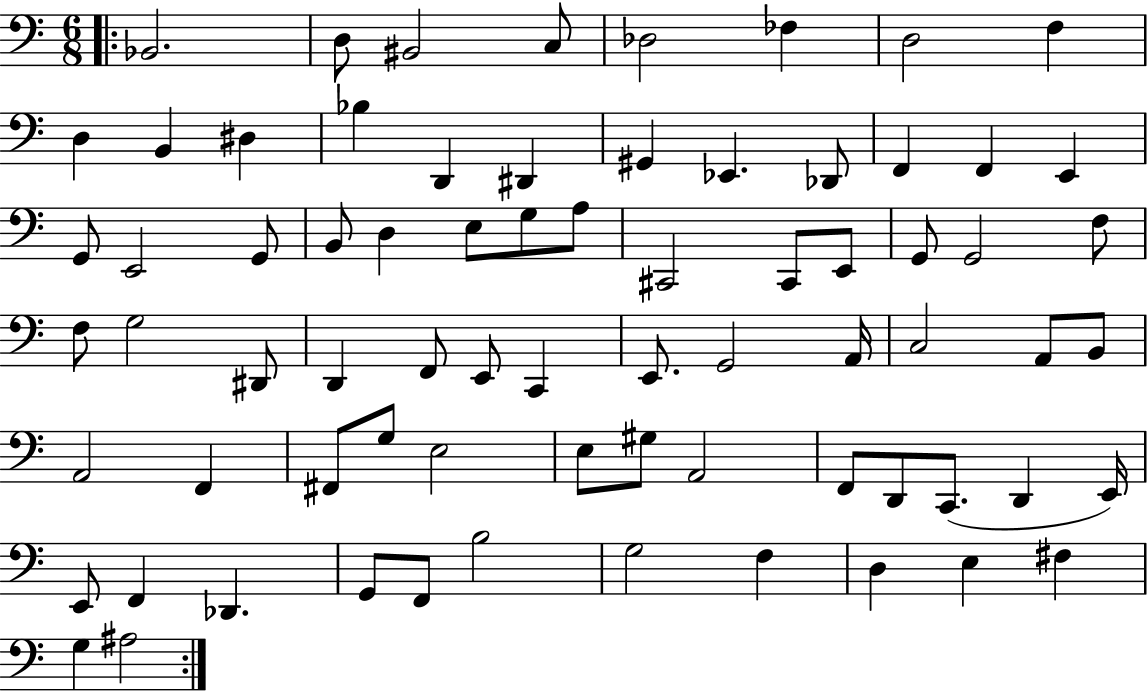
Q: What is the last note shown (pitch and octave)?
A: A#3